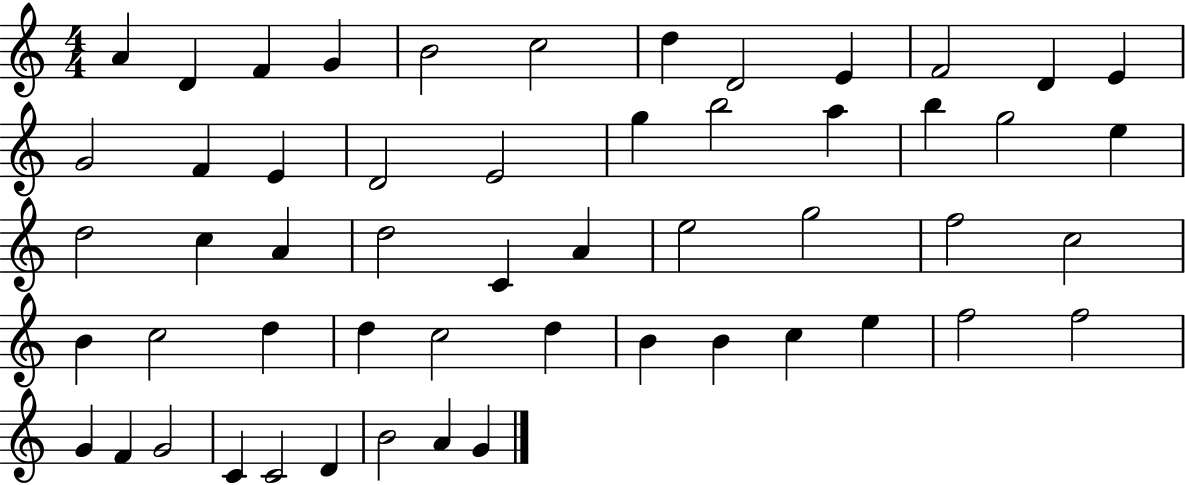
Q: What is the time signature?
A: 4/4